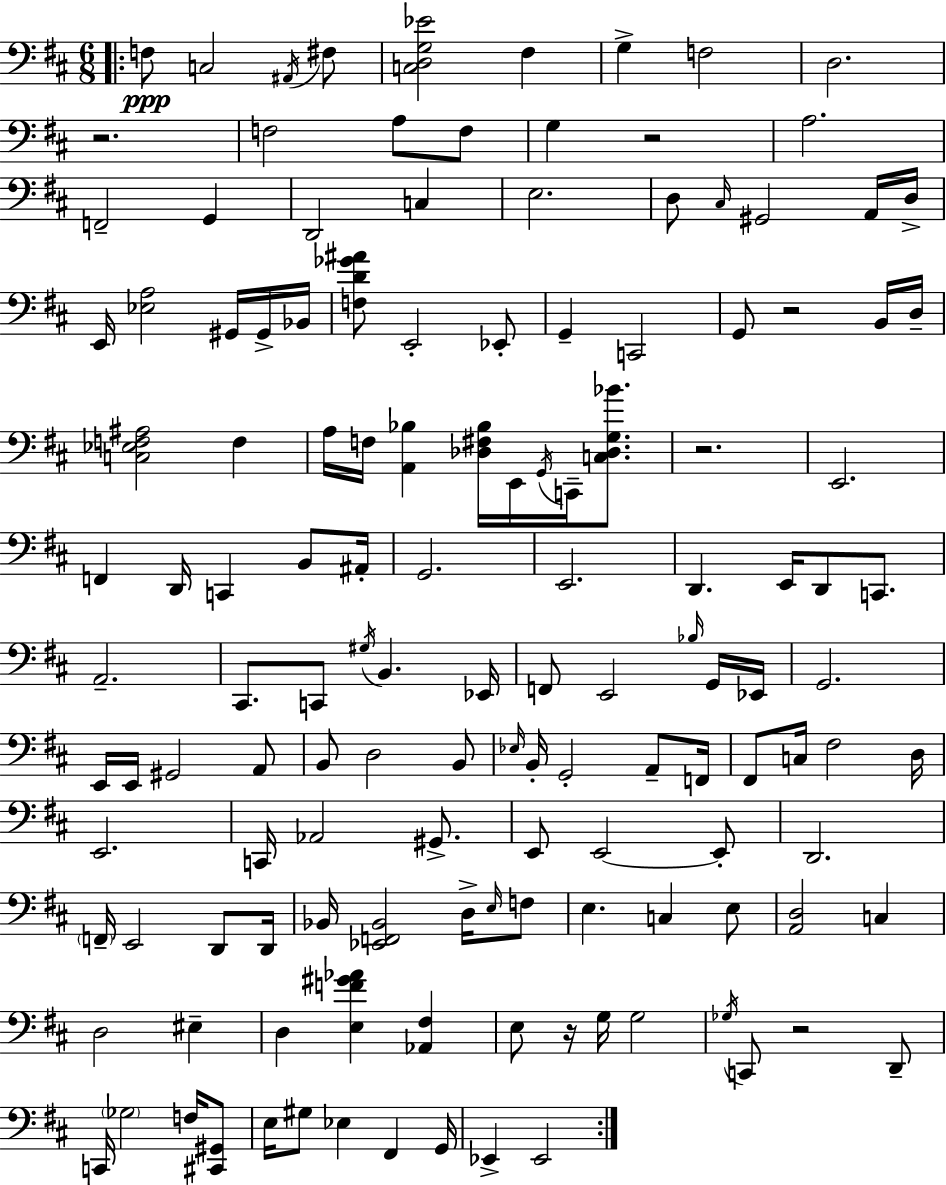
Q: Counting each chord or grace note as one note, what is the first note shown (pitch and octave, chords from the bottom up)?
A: F3